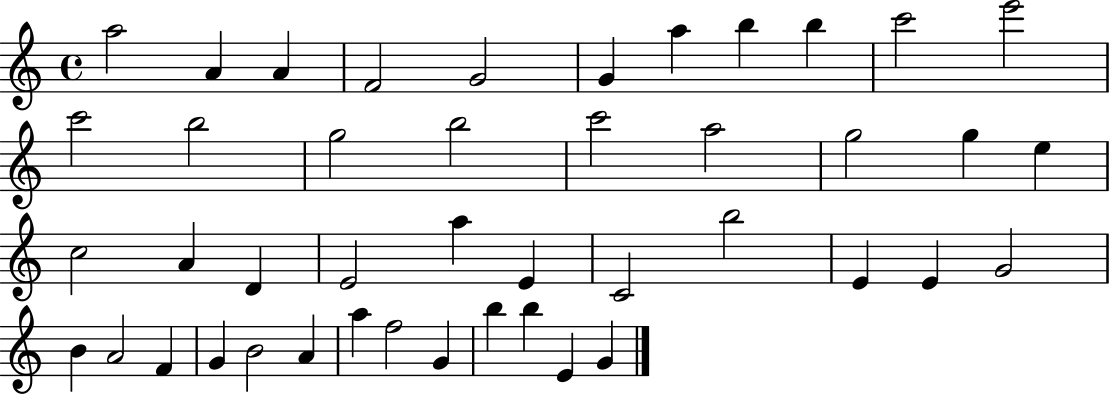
{
  \clef treble
  \time 4/4
  \defaultTimeSignature
  \key c \major
  a''2 a'4 a'4 | f'2 g'2 | g'4 a''4 b''4 b''4 | c'''2 e'''2 | \break c'''2 b''2 | g''2 b''2 | c'''2 a''2 | g''2 g''4 e''4 | \break c''2 a'4 d'4 | e'2 a''4 e'4 | c'2 b''2 | e'4 e'4 g'2 | \break b'4 a'2 f'4 | g'4 b'2 a'4 | a''4 f''2 g'4 | b''4 b''4 e'4 g'4 | \break \bar "|."
}